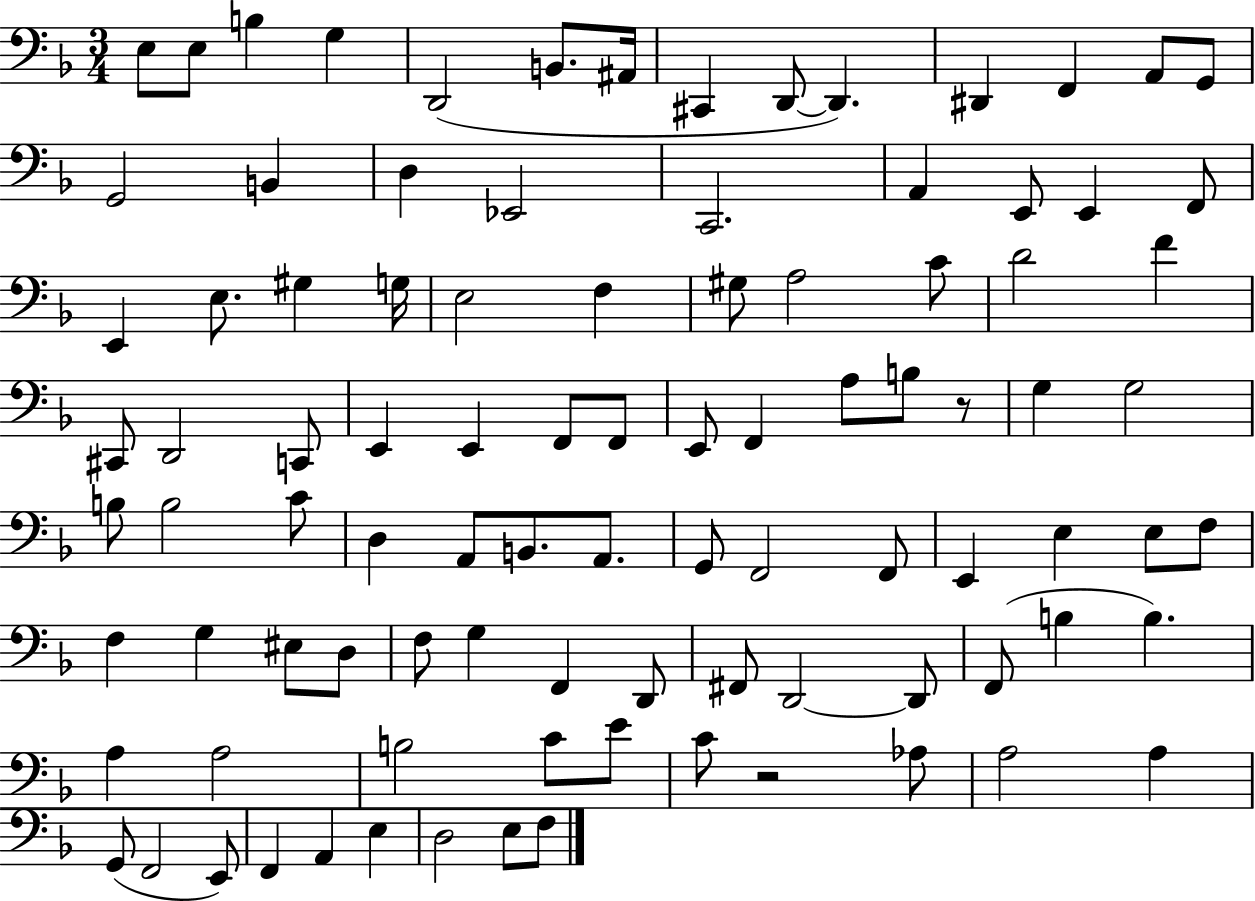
E3/e E3/e B3/q G3/q D2/h B2/e. A#2/s C#2/q D2/e D2/q. D#2/q F2/q A2/e G2/e G2/h B2/q D3/q Eb2/h C2/h. A2/q E2/e E2/q F2/e E2/q E3/e. G#3/q G3/s E3/h F3/q G#3/e A3/h C4/e D4/h F4/q C#2/e D2/h C2/e E2/q E2/q F2/e F2/e E2/e F2/q A3/e B3/e R/e G3/q G3/h B3/e B3/h C4/e D3/q A2/e B2/e. A2/e. G2/e F2/h F2/e E2/q E3/q E3/e F3/e F3/q G3/q E#3/e D3/e F3/e G3/q F2/q D2/e F#2/e D2/h D2/e F2/e B3/q B3/q. A3/q A3/h B3/h C4/e E4/e C4/e R/h Ab3/e A3/h A3/q G2/e F2/h E2/e F2/q A2/q E3/q D3/h E3/e F3/e